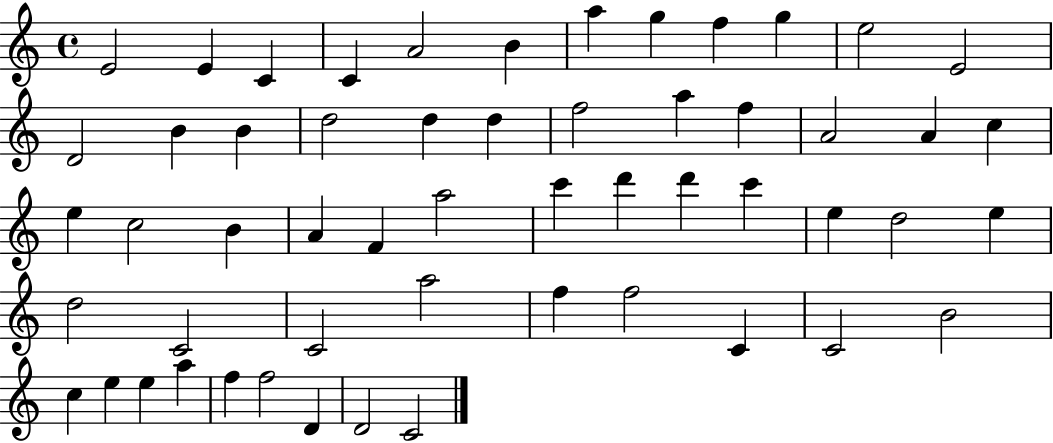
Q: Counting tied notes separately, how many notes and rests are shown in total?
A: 55